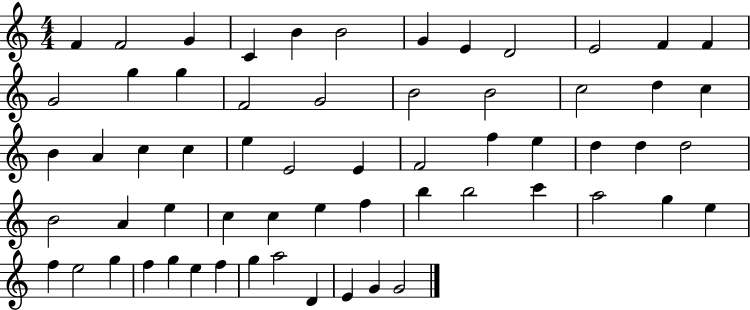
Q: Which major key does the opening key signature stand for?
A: C major